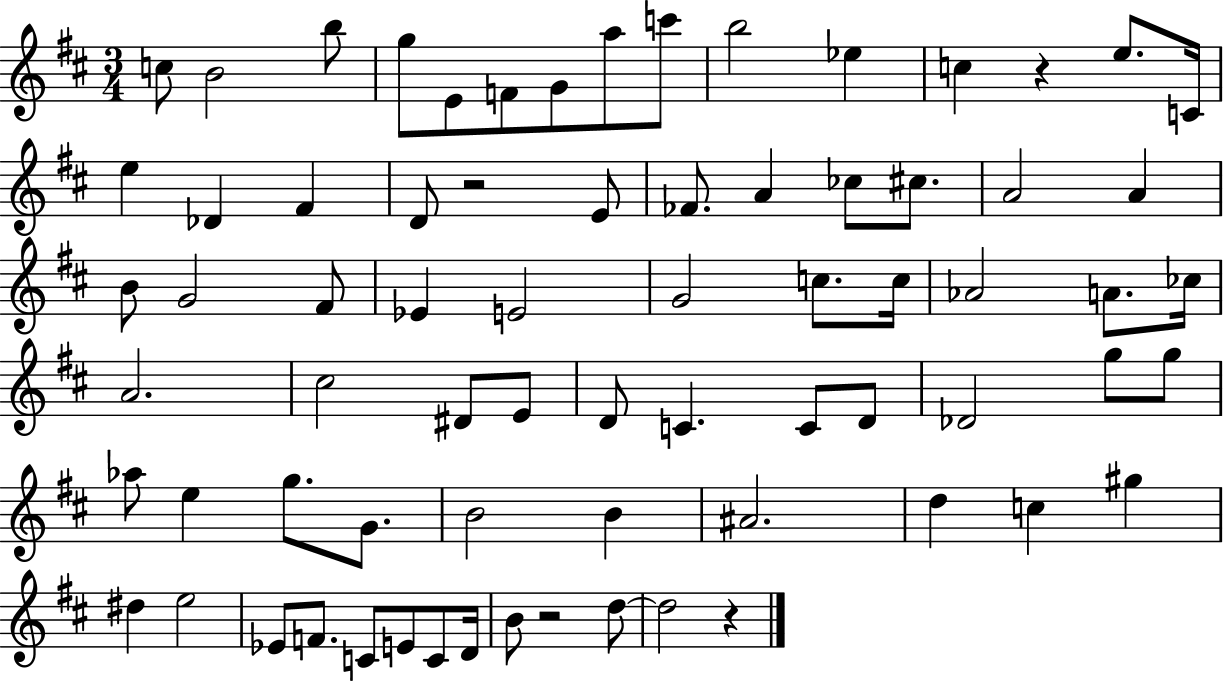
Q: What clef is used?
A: treble